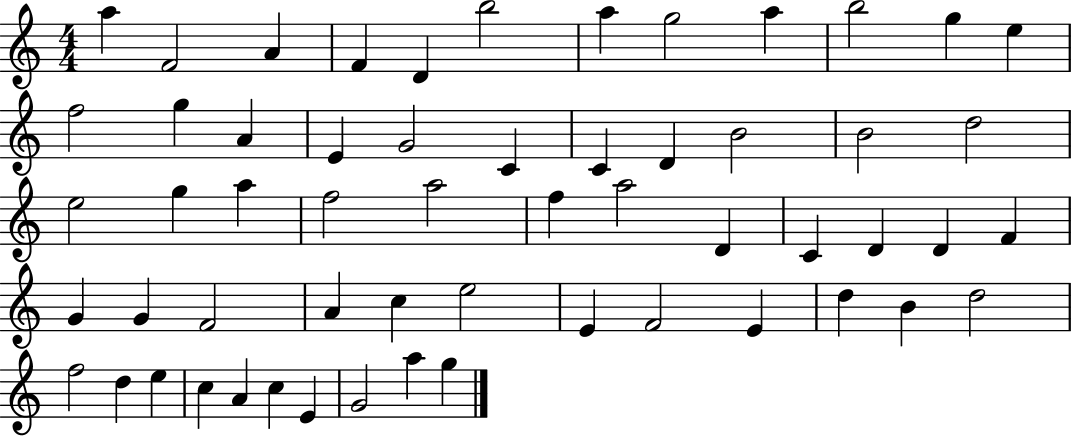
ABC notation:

X:1
T:
M:4/4
L:1/8
K:C
a2 F4 A2 | F2 D2 b4 | a2 g4 a2 | b4 g2 e2 |
f4 g2 A2 | E2 G4 C2 | C2 D2 B4 | B4 d4 |
e4 g2 a2 | f4 a4 | f2 a4 D2 | C2 D2 D2 F2 |
G2 G2 F4 | A2 c2 e4 | E2 F4 E2 | d2 B2 d4 |
f4 d2 e2 | c2 A2 c2 E2 | G4 a2 g2 |]